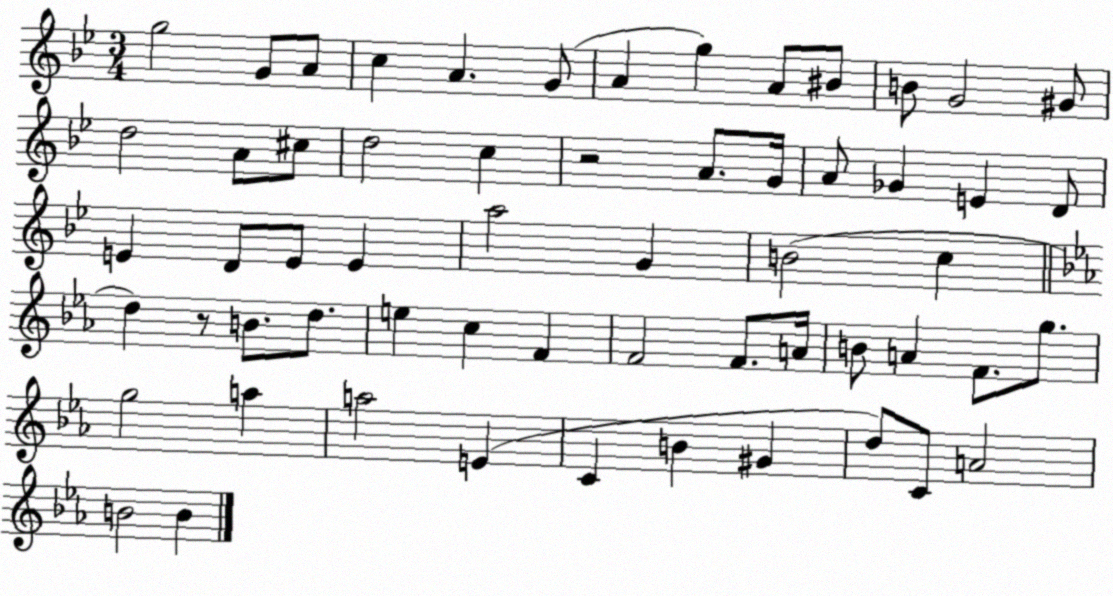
X:1
T:
M:3/4
L:1/8
K:Bb
g4 G A | c2 A3 (G | A2 g2) A ^B | =B G4 ^G |
d4 A ^c | d4 c2 | z4 A3/2 G/2 | A _G2 =E2 D |
=E2 D =E =E2 | a4 G2 | (=B4 c2 ||
K:Eb
d2) z =B3/2 d3/2 | =e2 c2 F2 | F4 F3/2 =A/2 | =B =A2 F3/2 g3/2 |
g4 =a2 | =a4 (=E2 | C2 =B2 ^G2 | d) C =A4 |
=B4 =B2 |]